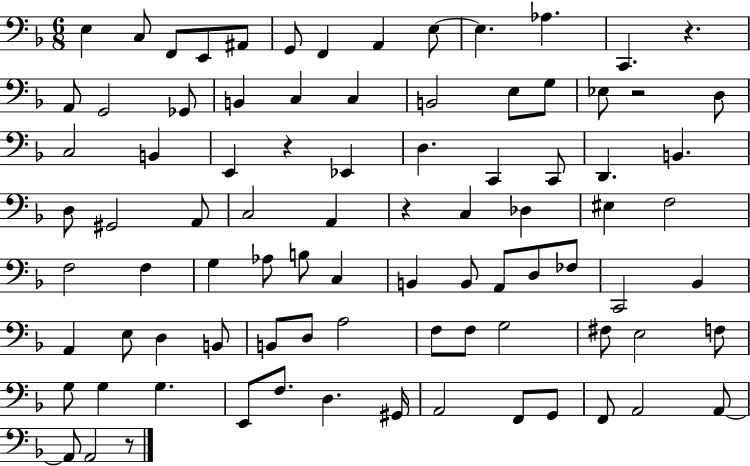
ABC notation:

X:1
T:
M:6/8
L:1/8
K:F clef=bass
E,2 C, F,, E,, ^A,, | G,, F,,2 A,,2 E,- | E,3 _A,3 | C,,3 z3 |
A,, G,,4 _G,, | =B,,2 C,2 C,2 | =B,,4 E, G, | _E, z4 D, |
C,4 =B,,2 | E,,2 z2 _E,,2 | D,3 C,,2 C,, | D,,3 =B,,3 |
D, ^G,,4 A,, | C,4 A,,2 | z2 C,2 _D,2 | ^E,2 F,4 |
F,4 F,2 | G,2 _A, =B, C,2 | =B,,2 =B,, A,, D, _F, | C,,4 B,,2 |
A,,2 E, D,2 =B,, | =B,, D, A,4 | F, F, G,4 | ^F, E,4 =F, |
G, G,2 G,3 | E,, F,3/2 D,3 ^G,,/2 | A,,4 F,, G,, | F,, A,,4 A,,- |
A,, A,,4 z |]